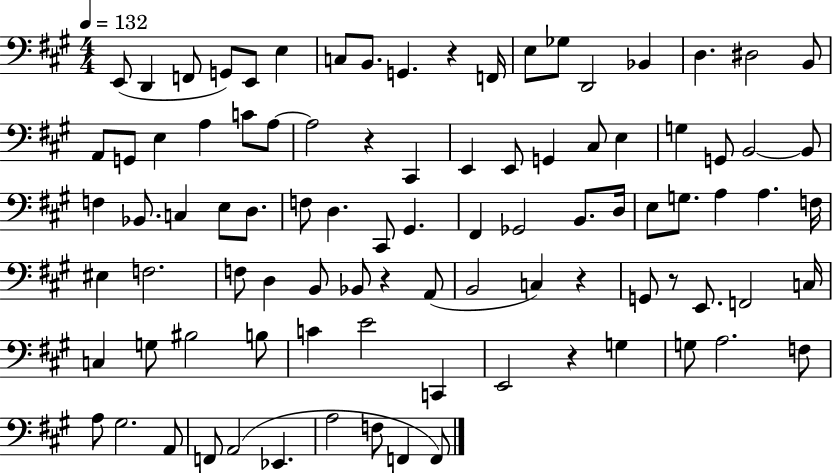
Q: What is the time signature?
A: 4/4